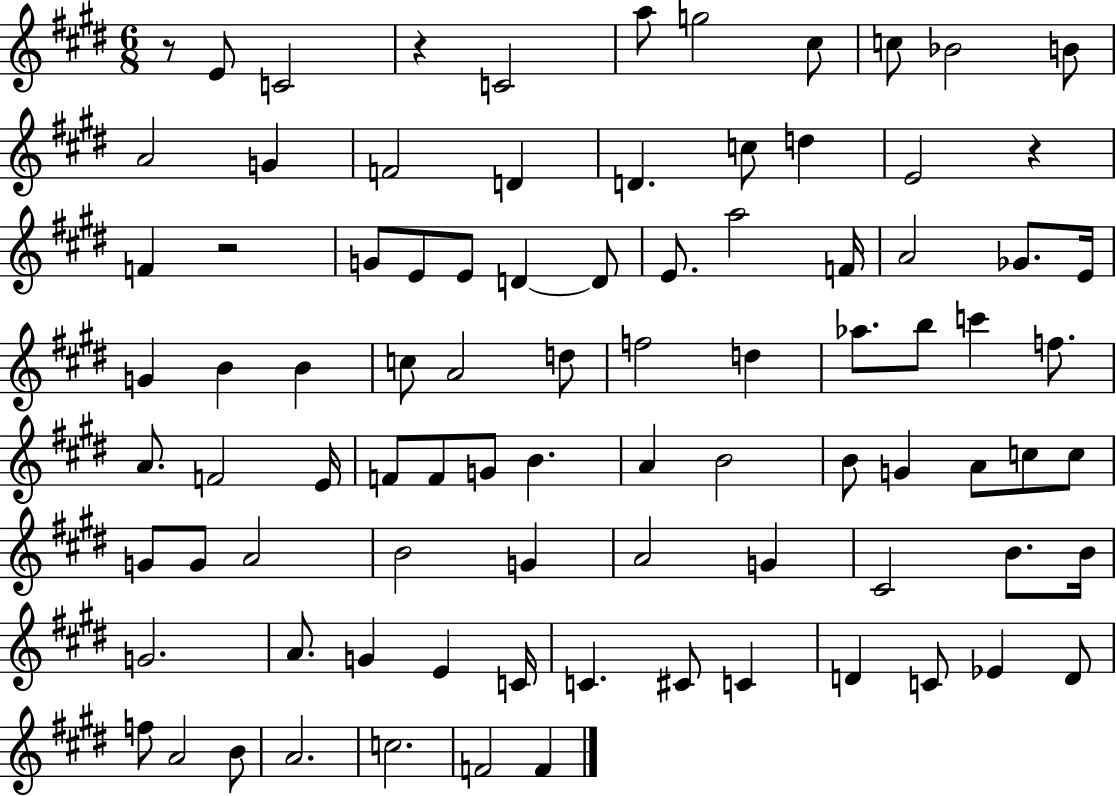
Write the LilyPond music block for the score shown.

{
  \clef treble
  \numericTimeSignature
  \time 6/8
  \key e \major
  r8 e'8 c'2 | r4 c'2 | a''8 g''2 cis''8 | c''8 bes'2 b'8 | \break a'2 g'4 | f'2 d'4 | d'4. c''8 d''4 | e'2 r4 | \break f'4 r2 | g'8 e'8 e'8 d'4~ d'8 | e'8. a''2 f'16 | a'2 ges'8. e'16 | \break g'4 b'4 b'4 | c''8 a'2 d''8 | f''2 d''4 | aes''8. b''8 c'''4 f''8. | \break a'8. f'2 e'16 | f'8 f'8 g'8 b'4. | a'4 b'2 | b'8 g'4 a'8 c''8 c''8 | \break g'8 g'8 a'2 | b'2 g'4 | a'2 g'4 | cis'2 b'8. b'16 | \break g'2. | a'8. g'4 e'4 c'16 | c'4. cis'8 c'4 | d'4 c'8 ees'4 d'8 | \break f''8 a'2 b'8 | a'2. | c''2. | f'2 f'4 | \break \bar "|."
}